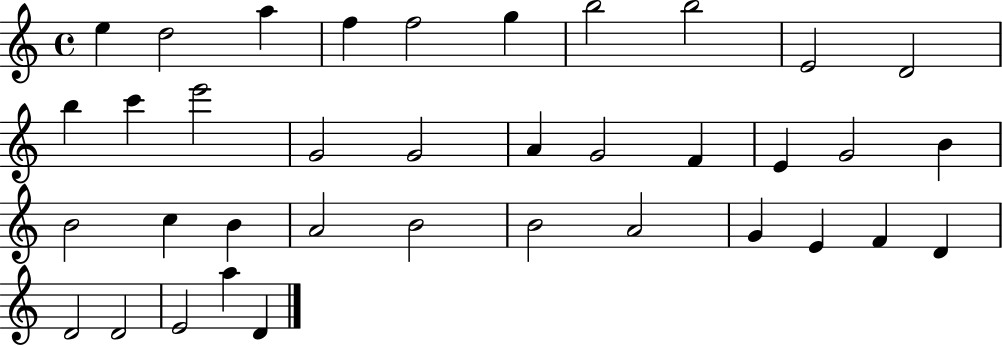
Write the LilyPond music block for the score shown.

{
  \clef treble
  \time 4/4
  \defaultTimeSignature
  \key c \major
  e''4 d''2 a''4 | f''4 f''2 g''4 | b''2 b''2 | e'2 d'2 | \break b''4 c'''4 e'''2 | g'2 g'2 | a'4 g'2 f'4 | e'4 g'2 b'4 | \break b'2 c''4 b'4 | a'2 b'2 | b'2 a'2 | g'4 e'4 f'4 d'4 | \break d'2 d'2 | e'2 a''4 d'4 | \bar "|."
}